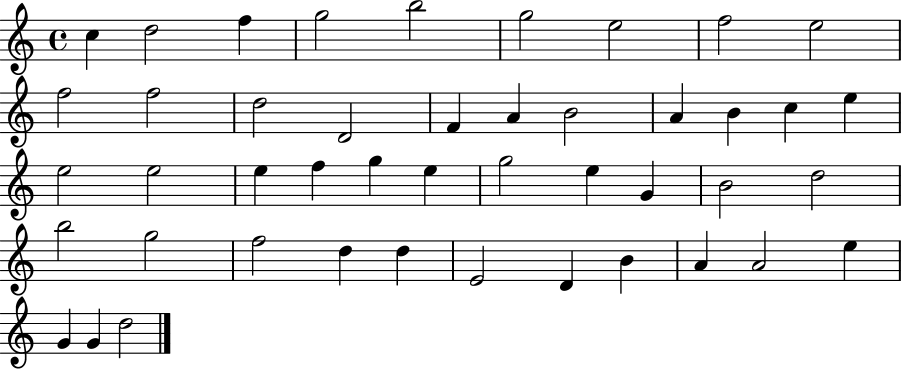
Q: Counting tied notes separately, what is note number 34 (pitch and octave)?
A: F5